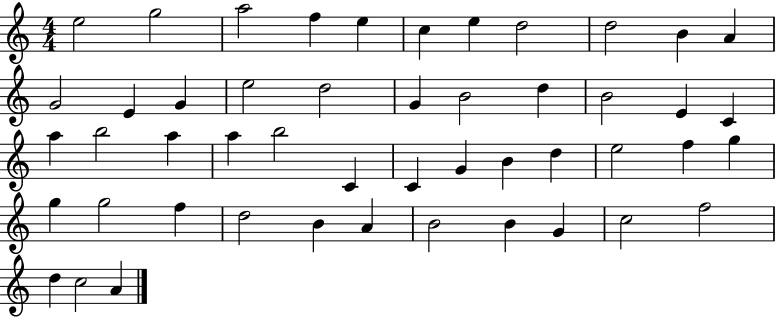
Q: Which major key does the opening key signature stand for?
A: C major